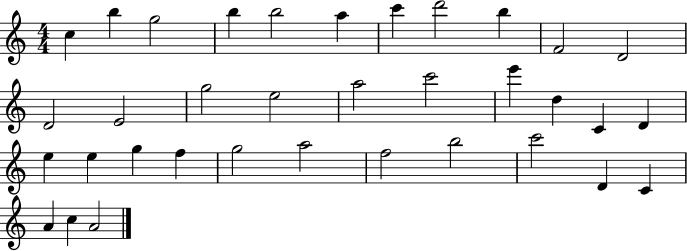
C5/q B5/q G5/h B5/q B5/h A5/q C6/q D6/h B5/q F4/h D4/h D4/h E4/h G5/h E5/h A5/h C6/h E6/q D5/q C4/q D4/q E5/q E5/q G5/q F5/q G5/h A5/h F5/h B5/h C6/h D4/q C4/q A4/q C5/q A4/h